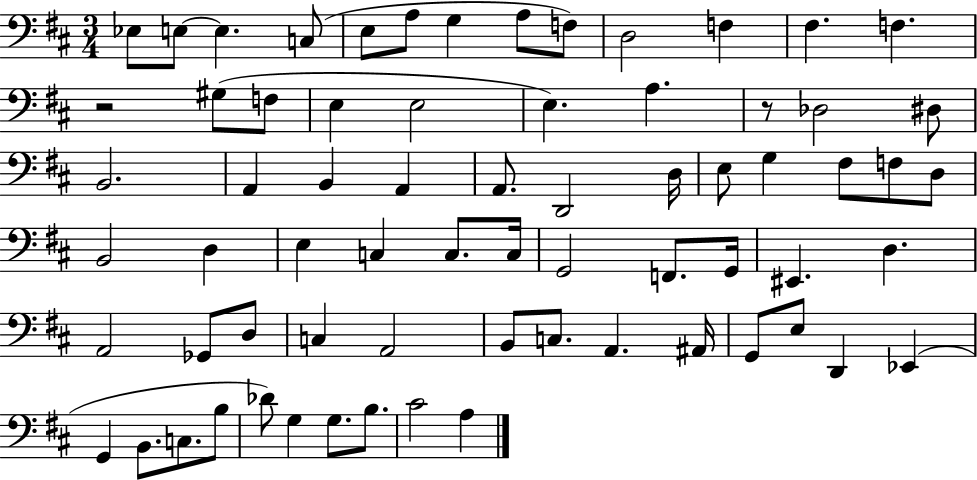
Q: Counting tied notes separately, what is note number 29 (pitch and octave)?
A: E3